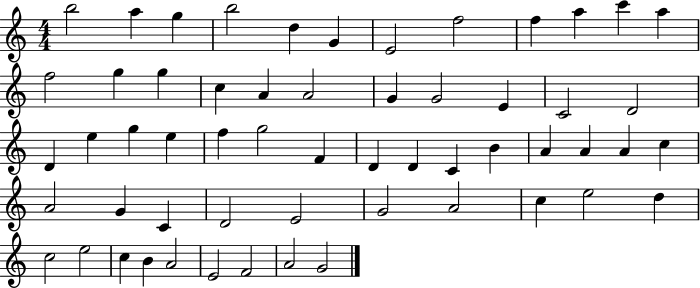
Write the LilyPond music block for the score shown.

{
  \clef treble
  \numericTimeSignature
  \time 4/4
  \key c \major
  b''2 a''4 g''4 | b''2 d''4 g'4 | e'2 f''2 | f''4 a''4 c'''4 a''4 | \break f''2 g''4 g''4 | c''4 a'4 a'2 | g'4 g'2 e'4 | c'2 d'2 | \break d'4 e''4 g''4 e''4 | f''4 g''2 f'4 | d'4 d'4 c'4 b'4 | a'4 a'4 a'4 c''4 | \break a'2 g'4 c'4 | d'2 e'2 | g'2 a'2 | c''4 e''2 d''4 | \break c''2 e''2 | c''4 b'4 a'2 | e'2 f'2 | a'2 g'2 | \break \bar "|."
}